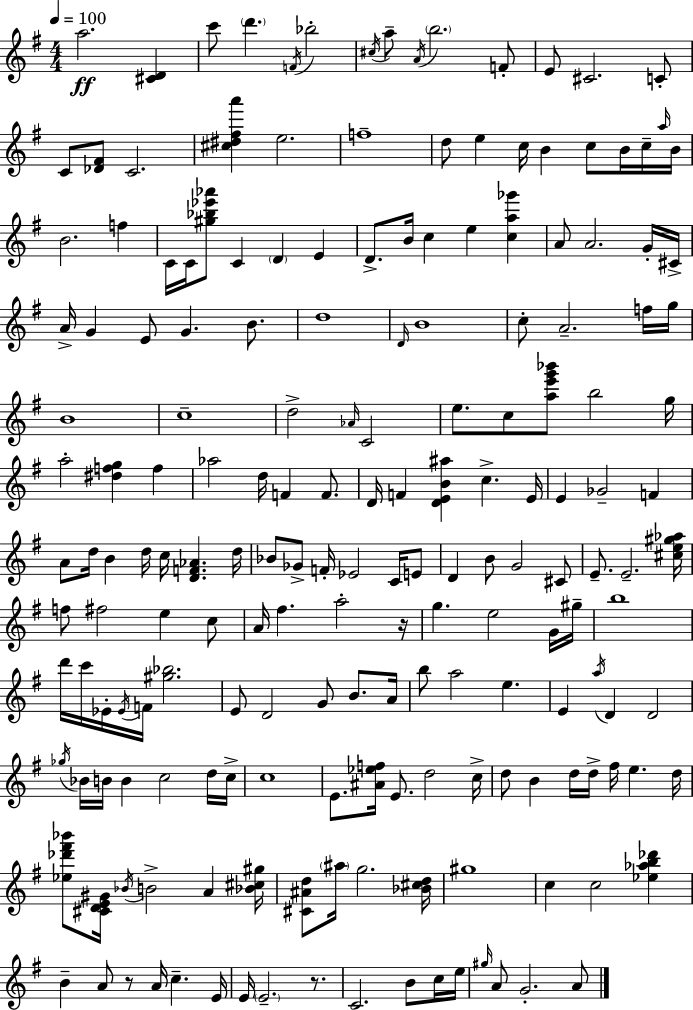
{
  \clef treble
  \numericTimeSignature
  \time 4/4
  \key g \major
  \tempo 4 = 100
  a''2.\ff <cis' d'>4 | c'''8 \parenthesize d'''4. \acciaccatura { f'16 } bes''2-. | \acciaccatura { cis''16 } a''8-- \acciaccatura { a'16 } \parenthesize b''2. f'8-. | e'8 cis'2. c'8-. | \break c'8 <des' fis'>8 c'2. | <cis'' dis'' fis'' a'''>4 e''2. | f''1-- | d''8 e''4 c''16 b'4 c''8 b'16 c''16-- \grace { a''16 } b'16 | \break b'2. f''4 | c'16 c'16 <gis'' bes'' ees''' aes'''>8 c'4 \parenthesize d'4 e'4 | d'8.-> b'16 c''4 e''4 <c'' a'' ges'''>4 | a'8 a'2. g'16-. cis'16-> | \break a'16-> g'4 e'8 g'4. b'8. | d''1 | \grace { d'16 } b'1 | c''8-. a'2.-- f''16 g''16 | \break b'1 | c''1-- | d''2-> \grace { aes'16 } c'2 | e''8. c''8 <a'' e''' g''' bes'''>8 b''2 g''16 | \break a''2-. <dis'' f'' g''>4 f''4 | aes''2 d''16 f'4 f'8. | d'16 f'4 <d' e' b' ais''>4 c''4.-> e'16 | e'4 ges'2-- f'4 | \break a'8 d''16 b'4 d''16 c''16 <d' f' aes'>4. d''16 | bes'8 ges'8-> f'16-. ees'2 c'16 e'8 | d'4 b'8 g'2 cis'8 | e'8.-- e'2.-- <cis'' e'' gis'' aes''>16 | \break f''8 fis''2 e''4 c''8 | a'16 fis''4. a''2-. r16 | g''4. e''2 g'16 gis''16-- | b''1 | \break d'''16 c'''16 ees'16-. \acciaccatura { ees'16 } f'16 <gis'' bes''>2. | e'8 d'2 g'8 b'8. a'16 | b''8 a''2 e''4. | e'4 \acciaccatura { a''16 } d'4 d'2 | \break \acciaccatura { ges''16 } bes'16 b'16 b'4 c''2 d''16 c''16-> | c''1 | e'8. <ais' ees'' f''>16 e'8. d''2 c''16-> | d''8 b'4 d''16 d''16-> fis''16 e''4. d''16 | \break <ees'' des''' fis''' bes'''>8 <cis' d' e' gis'>16 \acciaccatura { bes'16 } b'2-> a'4 <bes' cis'' gis''>16 | <cis' ais' d''>8 \parenthesize ais''16 g''2. <bes' cis'' d''>16 | gis''1 | c''4 c''2 <ees'' aes'' b'' des'''>4 | \break b'4-- a'8 r8 a'16 c''4.-- e'16 | e'16 \parenthesize e'2.-- r8. | c'2. b'8 c''16 e''16 | \grace { gis''16 } a'8 g'2.-. a'8 | \break \bar "|."
}